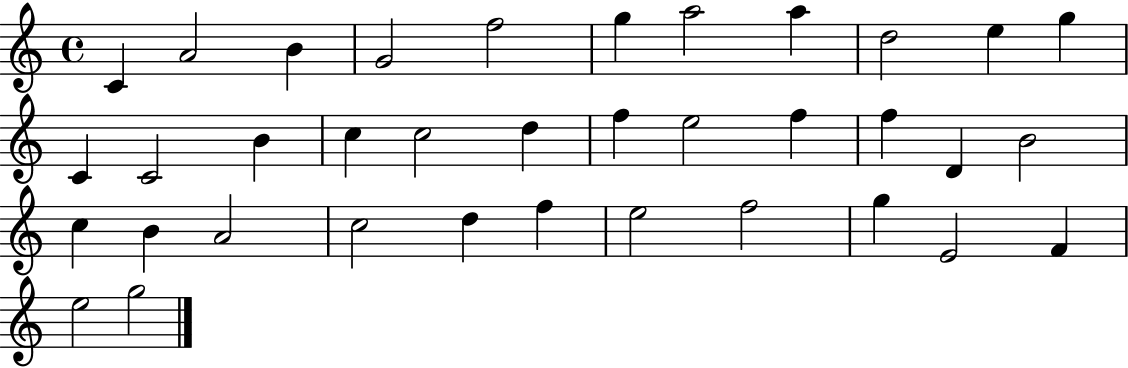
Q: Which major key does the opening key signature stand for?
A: C major